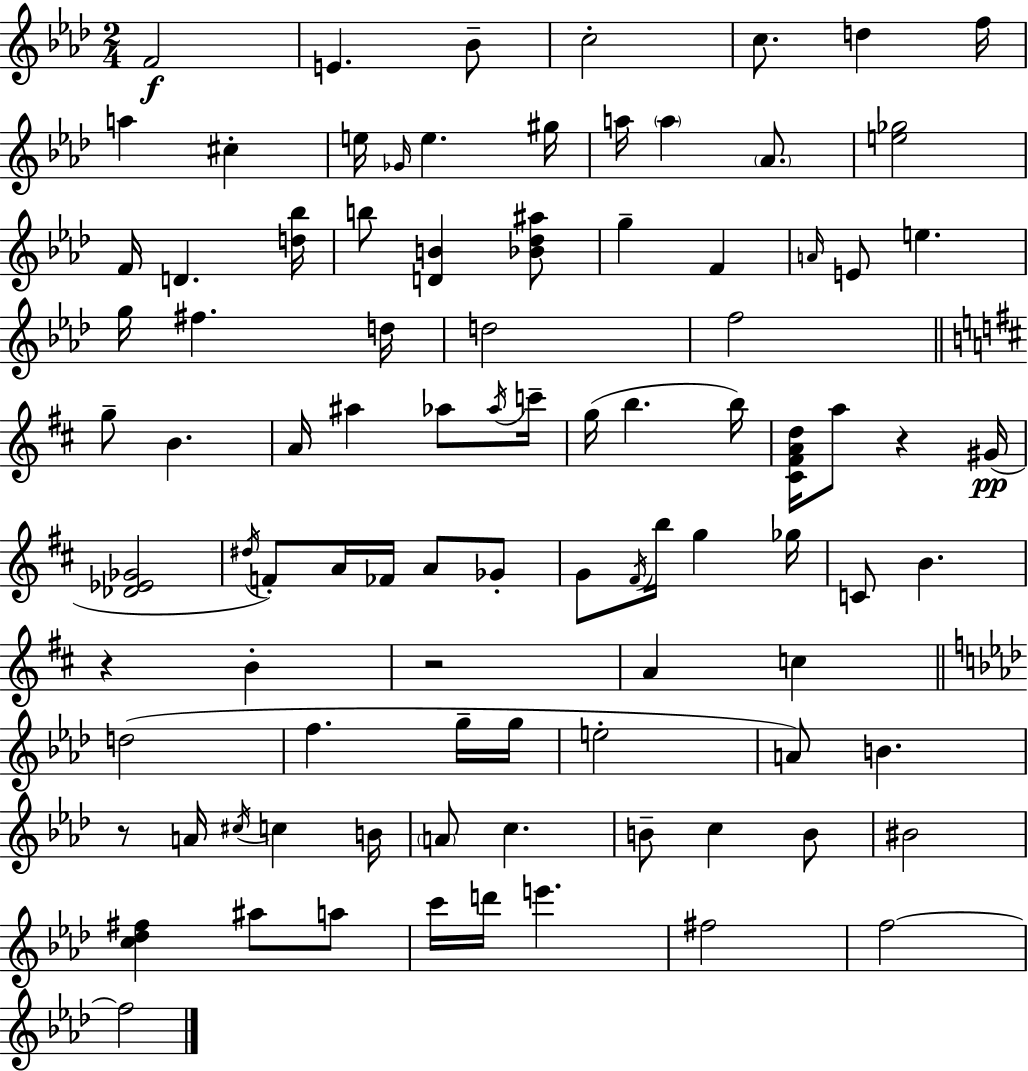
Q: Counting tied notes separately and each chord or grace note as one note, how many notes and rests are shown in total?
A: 93